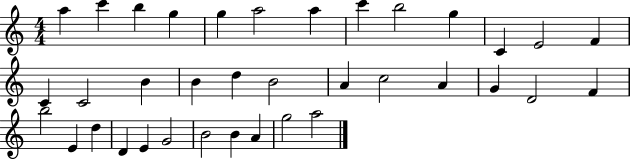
{
  \clef treble
  \numericTimeSignature
  \time 4/4
  \key c \major
  a''4 c'''4 b''4 g''4 | g''4 a''2 a''4 | c'''4 b''2 g''4 | c'4 e'2 f'4 | \break c'4 c'2 b'4 | b'4 d''4 b'2 | a'4 c''2 a'4 | g'4 d'2 f'4 | \break b''2 e'4 d''4 | d'4 e'4 g'2 | b'2 b'4 a'4 | g''2 a''2 | \break \bar "|."
}